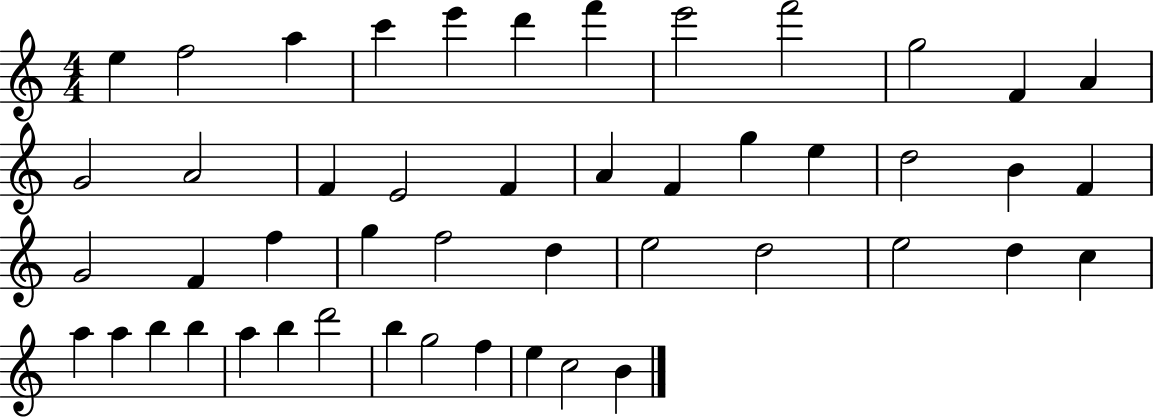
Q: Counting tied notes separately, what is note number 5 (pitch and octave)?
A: E6